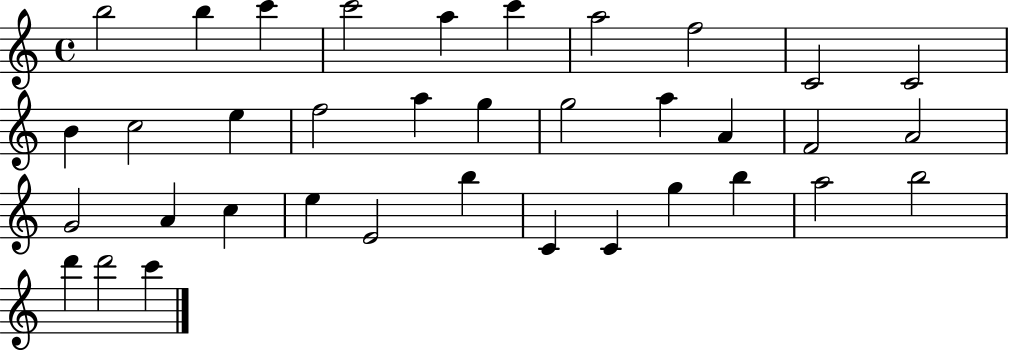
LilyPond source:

{
  \clef treble
  \time 4/4
  \defaultTimeSignature
  \key c \major
  b''2 b''4 c'''4 | c'''2 a''4 c'''4 | a''2 f''2 | c'2 c'2 | \break b'4 c''2 e''4 | f''2 a''4 g''4 | g''2 a''4 a'4 | f'2 a'2 | \break g'2 a'4 c''4 | e''4 e'2 b''4 | c'4 c'4 g''4 b''4 | a''2 b''2 | \break d'''4 d'''2 c'''4 | \bar "|."
}